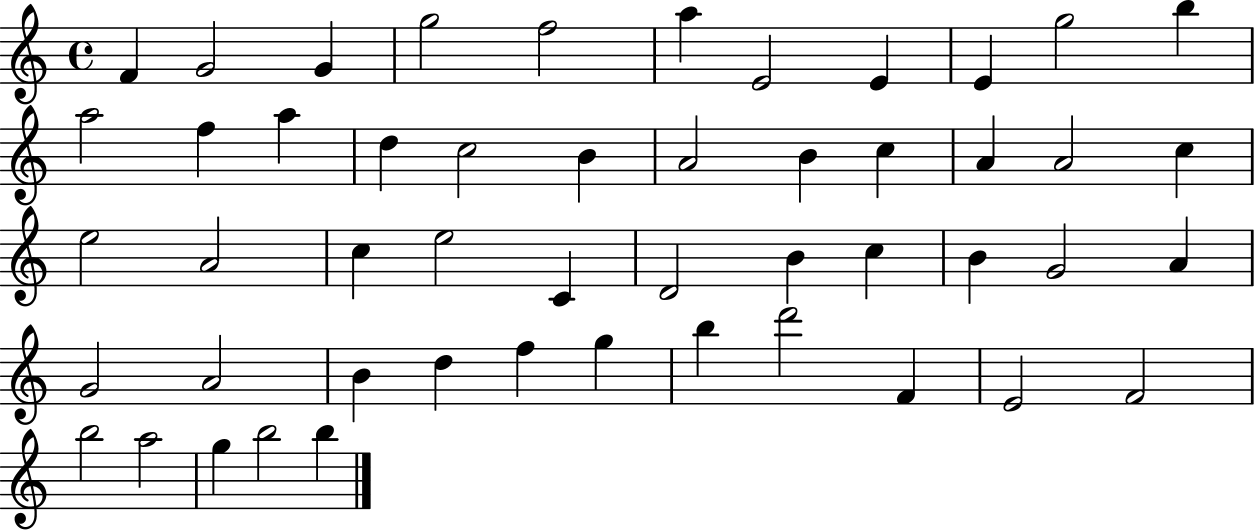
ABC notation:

X:1
T:
M:C
L:1/8
K:C
F2 G4 G2 | g4 f4 | a2 E4 E2 | E2 g4 b2 |
a4 f2 a2 | d2 c4 B2 | A4 B2 c2 | A2 A4 c2 |
e4 A4 | c2 e4 C2 | D4 B2 c2 | B2 G4 A2 |
G4 A4 | B2 d2 f2 g2 | b2 d'4 F2 | E4 F4 |
b4 a4 | g2 b4 b2 |]